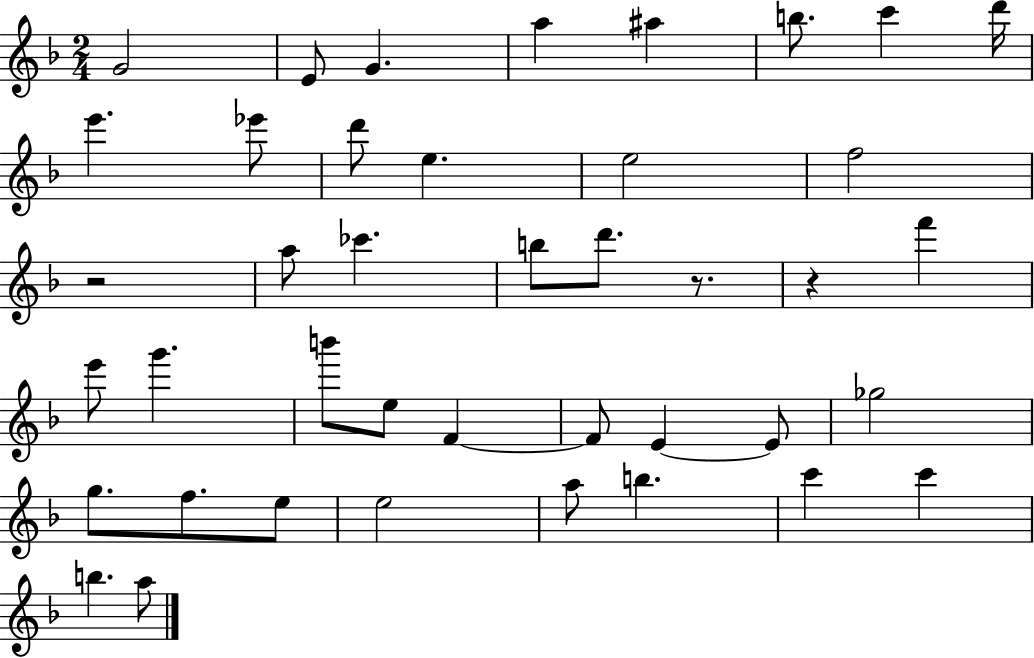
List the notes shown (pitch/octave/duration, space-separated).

G4/h E4/e G4/q. A5/q A#5/q B5/e. C6/q D6/s E6/q. Eb6/e D6/e E5/q. E5/h F5/h R/h A5/e Cb6/q. B5/e D6/e. R/e. R/q F6/q E6/e G6/q. B6/e E5/e F4/q F4/e E4/q E4/e Gb5/h G5/e. F5/e. E5/e E5/h A5/e B5/q. C6/q C6/q B5/q. A5/e